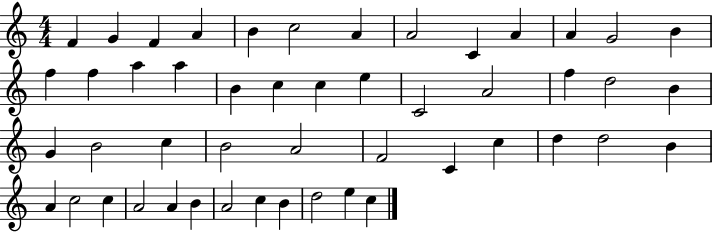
{
  \clef treble
  \numericTimeSignature
  \time 4/4
  \key c \major
  f'4 g'4 f'4 a'4 | b'4 c''2 a'4 | a'2 c'4 a'4 | a'4 g'2 b'4 | \break f''4 f''4 a''4 a''4 | b'4 c''4 c''4 e''4 | c'2 a'2 | f''4 d''2 b'4 | \break g'4 b'2 c''4 | b'2 a'2 | f'2 c'4 c''4 | d''4 d''2 b'4 | \break a'4 c''2 c''4 | a'2 a'4 b'4 | a'2 c''4 b'4 | d''2 e''4 c''4 | \break \bar "|."
}